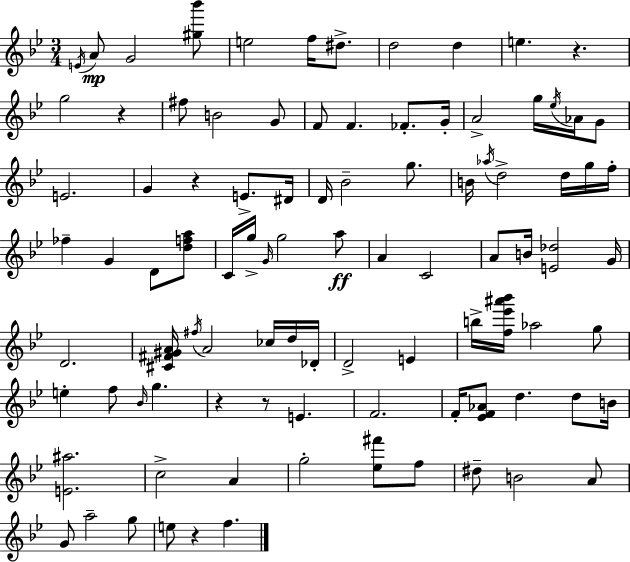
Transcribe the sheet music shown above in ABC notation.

X:1
T:
M:3/4
L:1/8
K:Bb
{/=E/2} !mp!A G4 [^gb'] | =e4 f/2 !accent!^d3/2 | d4 d2 | =e3 z3 |
g4 z2 | ^f =B4 G | F F3 ._F3/2 .G/2 | !accent!A4 g/2 {/e/2} _A/2 G |
=E6 | G2 z2 !accent!=E3/2 ^D/2 | D/2 !tenuto!B4 g3/2 | =B/2 {/_a/2} !accent!d4 d/2 g/2 .f/2 |
!tenuto!_f2 G2 D [d=fa] | C/2 !accent!g/2 {G/2} g4 !ff!a | A2 C4 | A =B/2 [=E_d]4 G/2 |
D6 | [^C^F^GA]/2 {/^f/2} A4 _c/2 d/2 ._D/2 | !accent!D4 =E2 | !accent!=b/2 [fe'^a'_b']/2 _a4 g |
.=e2 f {B/2} g3 | z2 z =E3 | F6 | .F/2 [EF_A] d3 d =B/2 |
[=E^a]6 | !accent!c4 A2 | .g4 [e^f'] =f | !tenuto!^d =B4 A |
G !tenuto!a4 g | =e z2 f3 |]